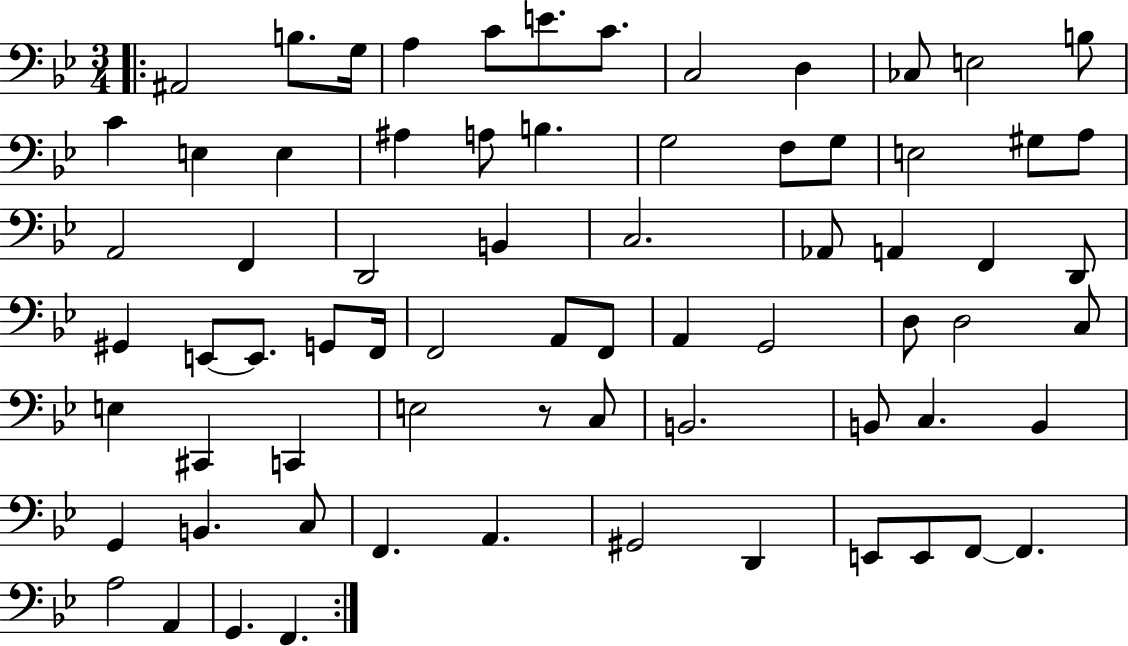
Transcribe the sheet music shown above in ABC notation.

X:1
T:
M:3/4
L:1/8
K:Bb clef=bass
|: ^A,,4 =B,3/2 G,/2 | A,2 C =E3/2 C3/2 | C,4 D,2 | _C, =E,4 =B, |
C2 =E,2 =E,2 | ^A,2 =A, =B,3 | G,4 F, G, | =E,4 ^G, A, |
A,,4 F,,2 | D,,4 =B,,2 | C,6 | _A,, =A,,2 F,,2 D,, |
^G,,2 =E,,- =E,,3/2 =G,, F,,/2 | F,,4 A,, F,, | A,,2 G,,4 | D, D,4 C, |
=E,2 ^C,,2 =C,,2 | =E,4 z C, | =B,,6 | =B,, C,3 =B,,2 |
G,,2 =B,,3 C, | F,,3 A,,3 | ^G,,4 D,,2 | =E,, =E,, F,,- F,,3 |
A,4 A,,2 | G,,3 F,,3 :|